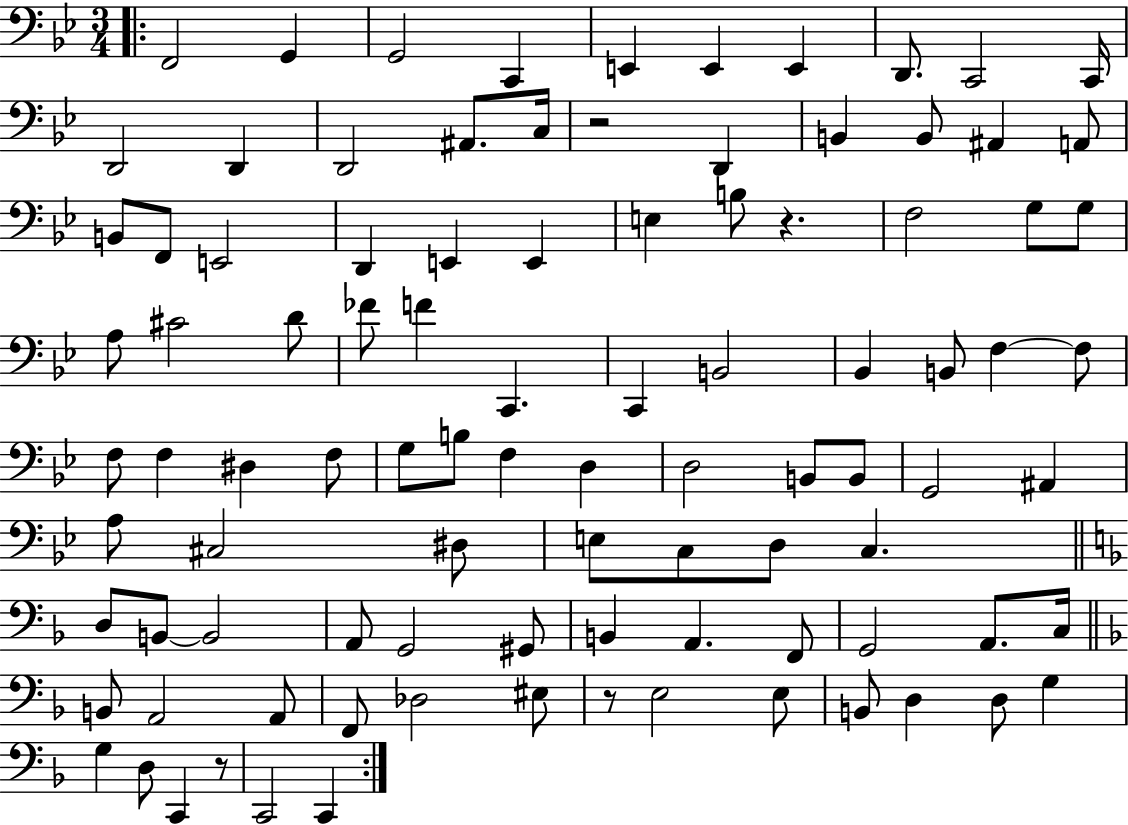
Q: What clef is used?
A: bass